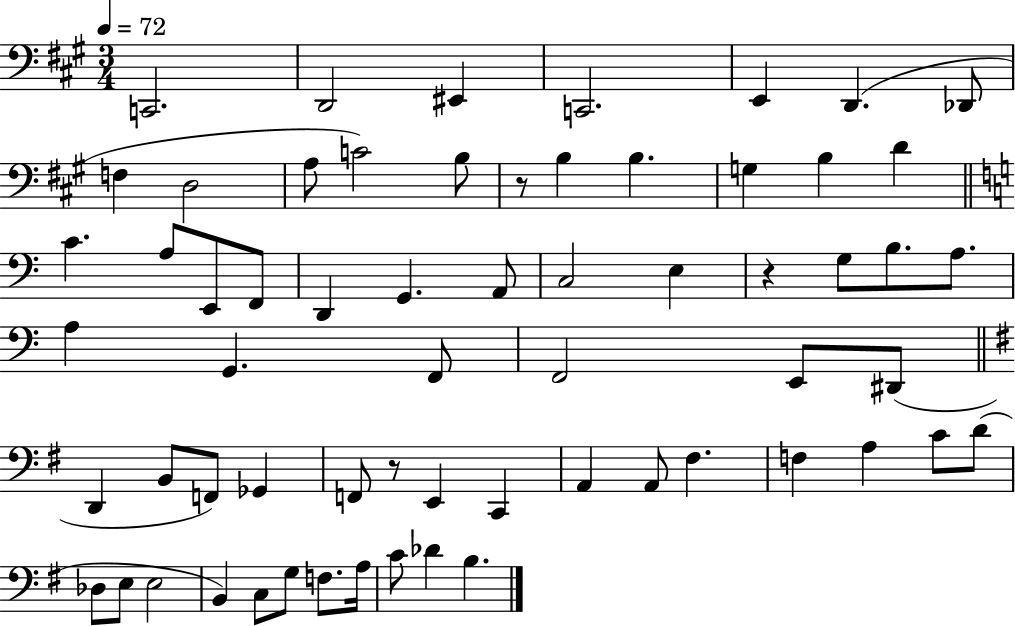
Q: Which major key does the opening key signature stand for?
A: A major